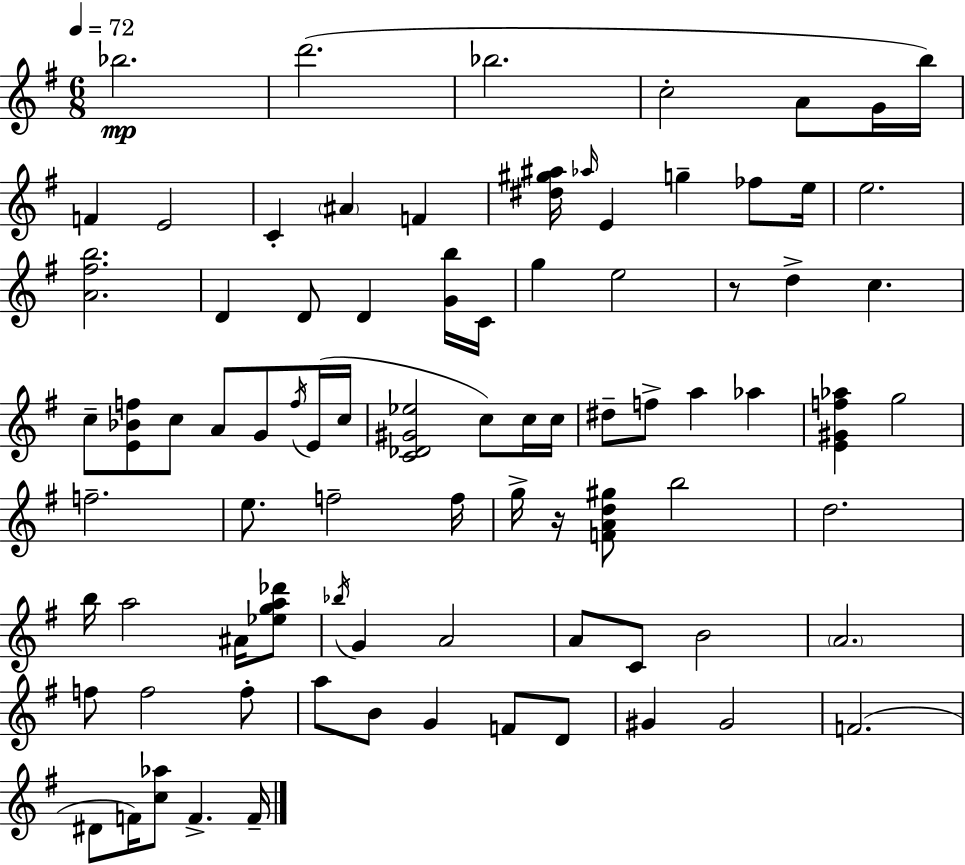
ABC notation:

X:1
T:
M:6/8
L:1/8
Q:1/4=72
K:G
!mp!_b6 | (d'6 | _b6 | .c4 A G/2 b/2) |
=F2 E4 | .C2 ^A2 =F2 | [^d^g^a]/2 {_a/2} E2 !tenuto!=g2 _f e/2 | e6 |
[Afb]6 | D2 D D2 [Gb]/2 C/2 | g2 e4 | z !accent!d2 c3 |
!tenuto!c [E_B=f] c A G {/=f/2} (E/2 c/2 | [C_D^G_e]4 c) c/2 c/2 | !tenuto!^d !accent!=f a2 _a2 | [E^G=f_a]2 =g4 |
!tenuto!=f6 | e3/2 !tenuto!=f4 =f/2 | !accent!g/2 z/2 [=FAd^g] b4 | d6 |
b/2 a4 ^A/2 [_eg=a_d'] | {/_b/2} G2 A4 | A C B4 | A6 |
=f =f4 .=f | a B G2 =F D | ^G2 ^G4 | (=F6 |
^D =F/2) [c_a] !accent!=F3 !tenuto!=F/2 |]